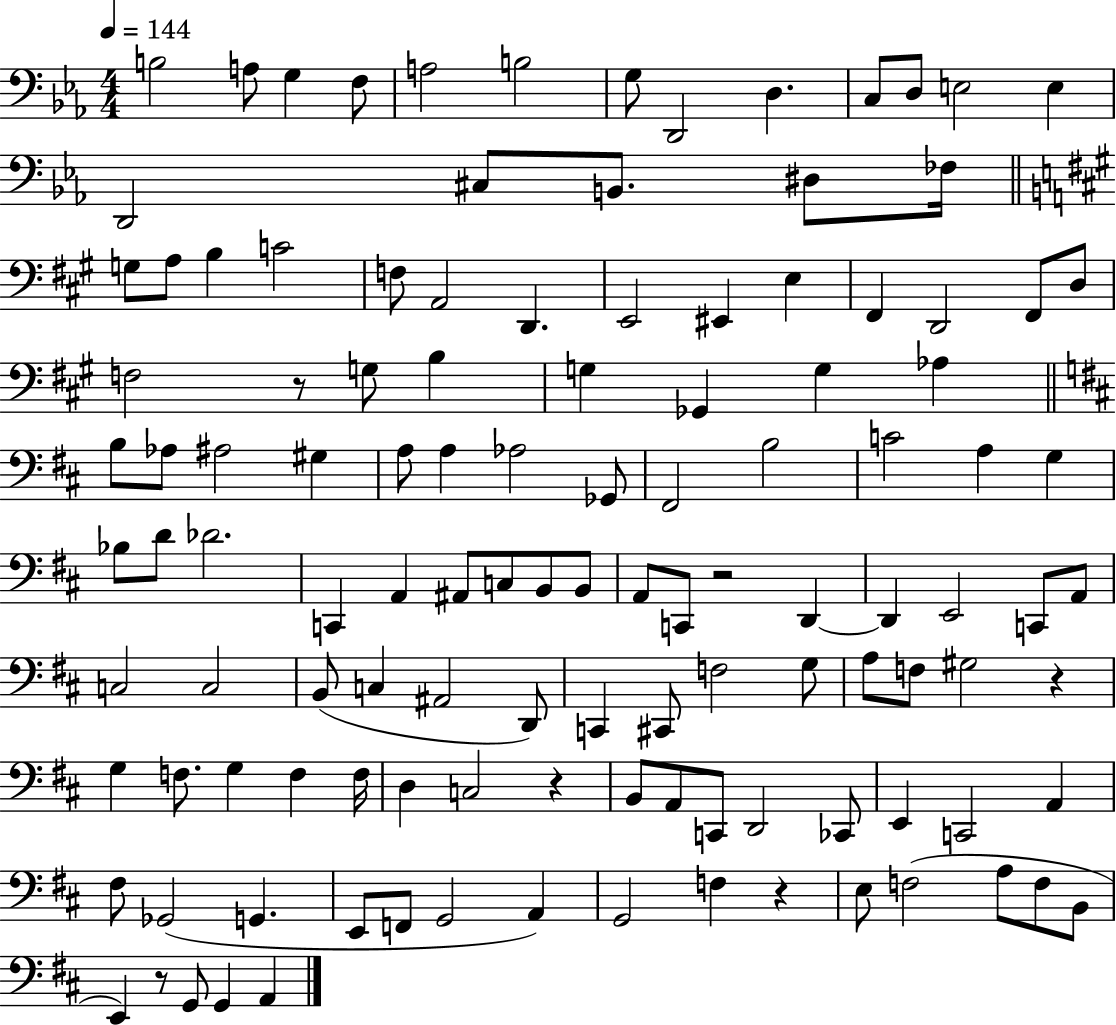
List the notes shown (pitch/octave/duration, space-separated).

B3/h A3/e G3/q F3/e A3/h B3/h G3/e D2/h D3/q. C3/e D3/e E3/h E3/q D2/h C#3/e B2/e. D#3/e Fb3/s G3/e A3/e B3/q C4/h F3/e A2/h D2/q. E2/h E#2/q E3/q F#2/q D2/h F#2/e D3/e F3/h R/e G3/e B3/q G3/q Gb2/q G3/q Ab3/q B3/e Ab3/e A#3/h G#3/q A3/e A3/q Ab3/h Gb2/e F#2/h B3/h C4/h A3/q G3/q Bb3/e D4/e Db4/h. C2/q A2/q A#2/e C3/e B2/e B2/e A2/e C2/e R/h D2/q D2/q E2/h C2/e A2/e C3/h C3/h B2/e C3/q A#2/h D2/e C2/q C#2/e F3/h G3/e A3/e F3/e G#3/h R/q G3/q F3/e. G3/q F3/q F3/s D3/q C3/h R/q B2/e A2/e C2/e D2/h Cb2/e E2/q C2/h A2/q F#3/e Gb2/h G2/q. E2/e F2/e G2/h A2/q G2/h F3/q R/q E3/e F3/h A3/e F3/e B2/e E2/q R/e G2/e G2/q A2/q